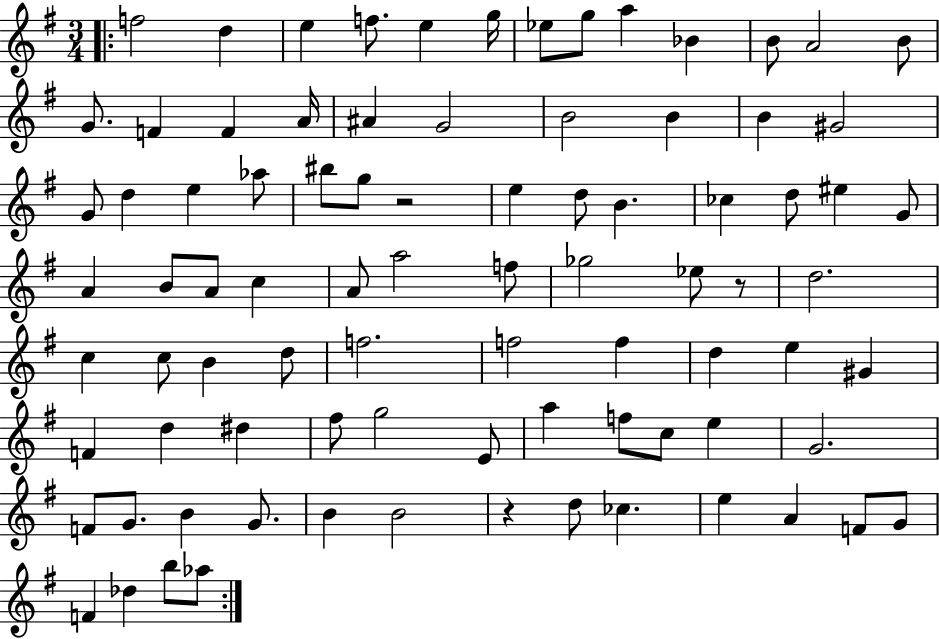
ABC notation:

X:1
T:
M:3/4
L:1/8
K:G
|: =f4 d2 | e2 =f3/2 e2 g/2 | _e g a2 _B2 | B A4 B |
G3/2 =F2 =F2 A/2 | ^A2 G4 | B4 B2 | B2 ^G4 |
G d2 e2 _a | ^b g z4 | e2 d B3 | _c2 d ^e2 G |
A2 B A c2 | A a4 =f | _g4 _e z | d6 |
c2 c B2 d | =f6 | =f4 =f2 | d2 e2 ^G2 |
=F2 d2 ^d2 | f g4 E | a2 =f c e2 | G6 |
=F G3/2 B2 G3/2 | B2 B4 | z2 d _c3 | e2 A2 =F G |
=F2 _d2 b _a :|